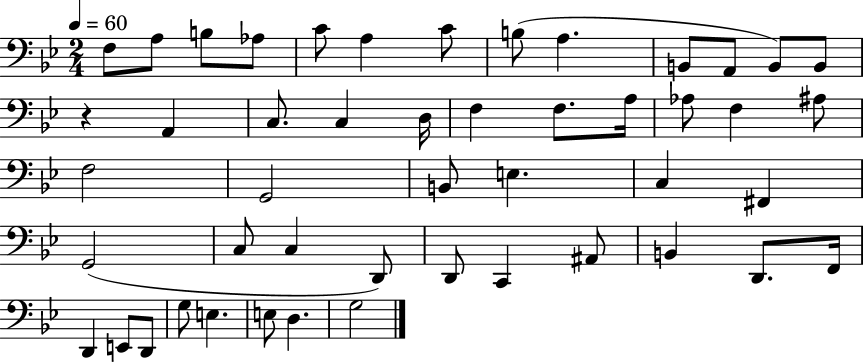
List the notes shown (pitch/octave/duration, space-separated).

F3/e A3/e B3/e Ab3/e C4/e A3/q C4/e B3/e A3/q. B2/e A2/e B2/e B2/e R/q A2/q C3/e. C3/q D3/s F3/q F3/e. A3/s Ab3/e F3/q A#3/e F3/h G2/h B2/e E3/q. C3/q F#2/q G2/h C3/e C3/q D2/e D2/e C2/q A#2/e B2/q D2/e. F2/s D2/q E2/e D2/e G3/e E3/q. E3/e D3/q. G3/h